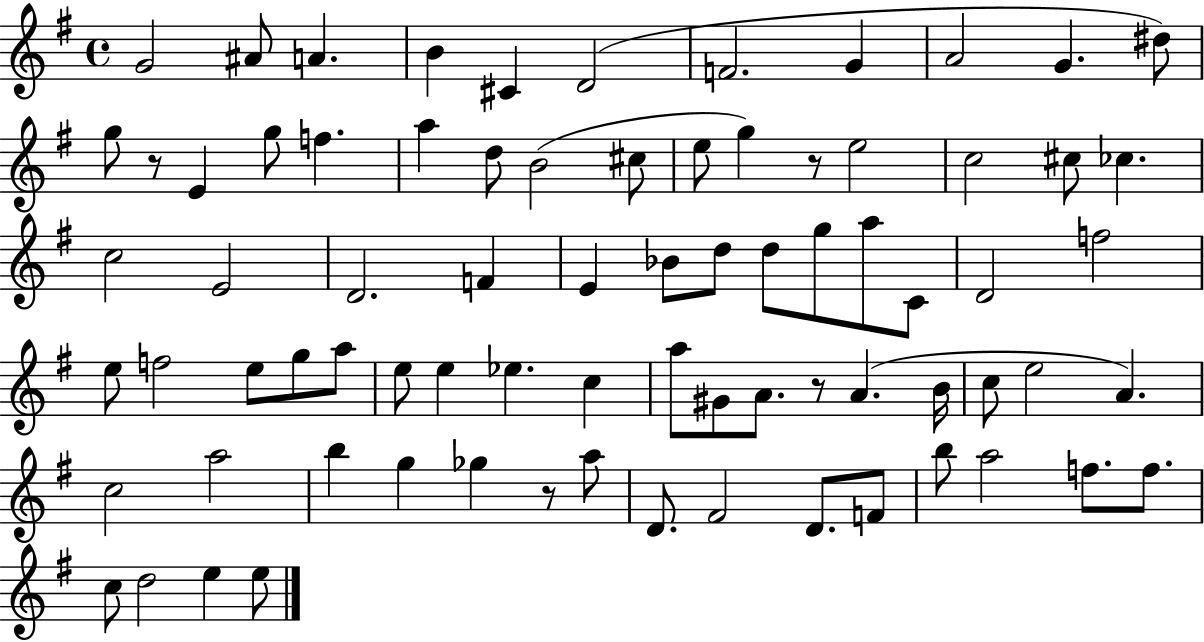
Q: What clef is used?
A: treble